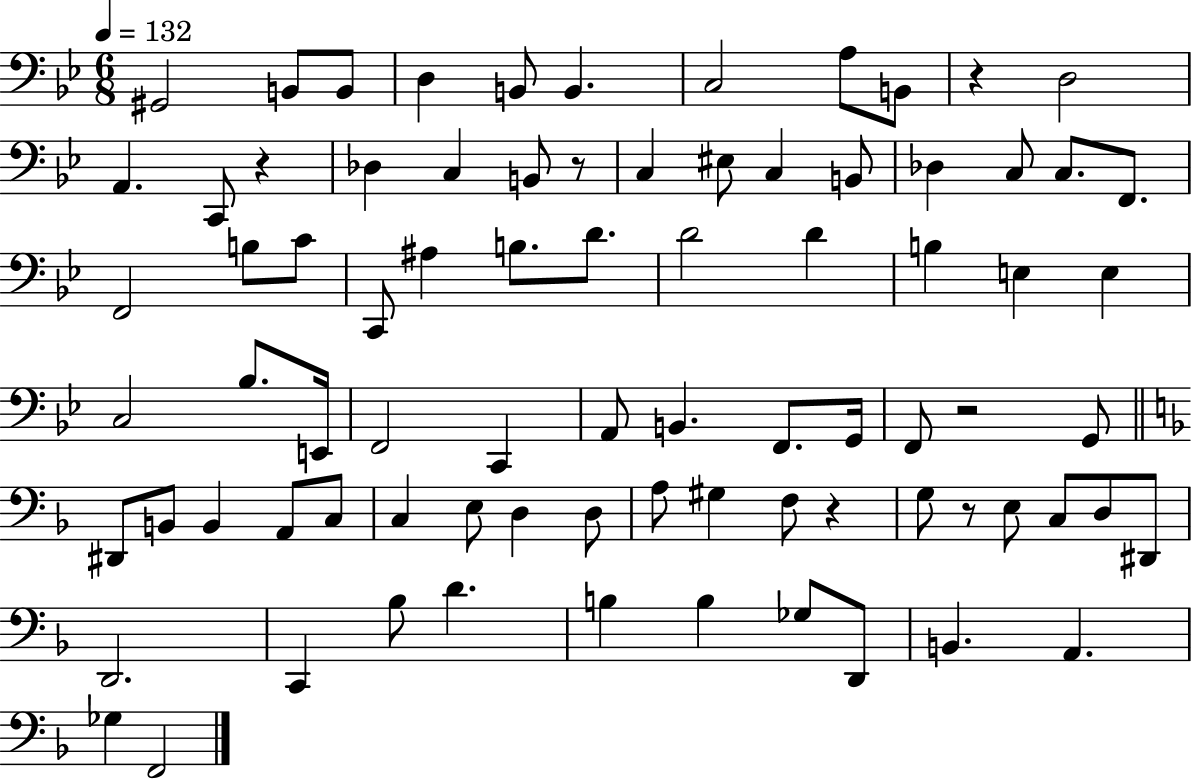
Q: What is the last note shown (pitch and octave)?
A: F2